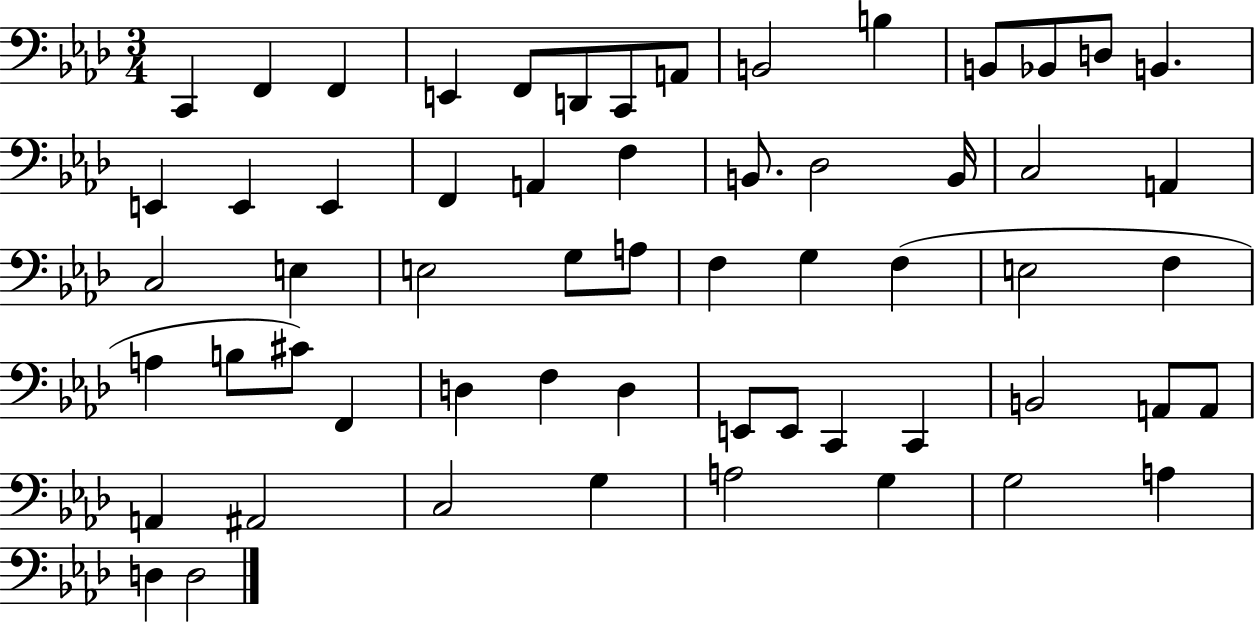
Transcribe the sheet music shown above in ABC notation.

X:1
T:
M:3/4
L:1/8
K:Ab clef=bass
C,,2 F,,2 F,,2 | =E,,2 F,, =D,, C,, =A,, | =B,,4 =B,2 | =B,, _B,, =D, =B,,3 |
=E,,2 =E,,2 =E,,2 | F,,2 =A,,2 F,2 | =B,,3/2 D,4 =B,,/2 | C,4 =A,,2 |
C,4 =E,2 | =E,4 G, =A, | F,2 G,2 (F,2 | =E,4 F,2 |
=A,2 =B, ^C) F,,2 | =D,2 F,2 =D,2 | =E,, =E,, C,,2 C,,2 | =B,,4 =A,, =A,, |
=A,,2 ^A,,4 | C,4 G,2 | =A,4 G,2 | G,4 =A,2 |
=D,2 =D,4 |]